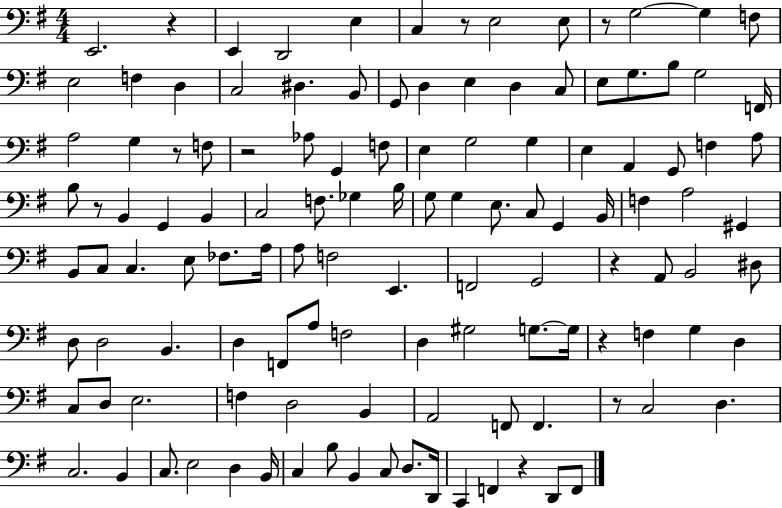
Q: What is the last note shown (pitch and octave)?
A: F2